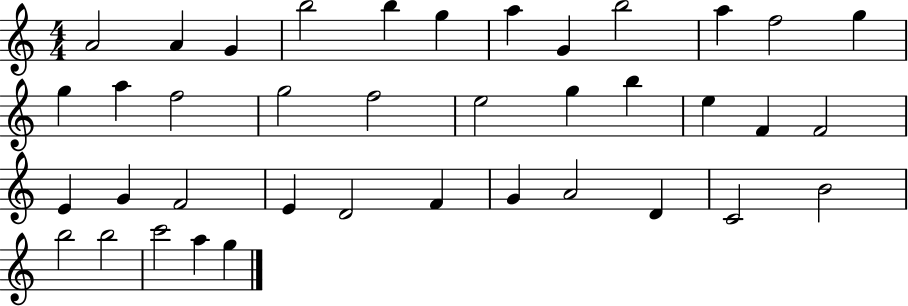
A4/h A4/q G4/q B5/h B5/q G5/q A5/q G4/q B5/h A5/q F5/h G5/q G5/q A5/q F5/h G5/h F5/h E5/h G5/q B5/q E5/q F4/q F4/h E4/q G4/q F4/h E4/q D4/h F4/q G4/q A4/h D4/q C4/h B4/h B5/h B5/h C6/h A5/q G5/q